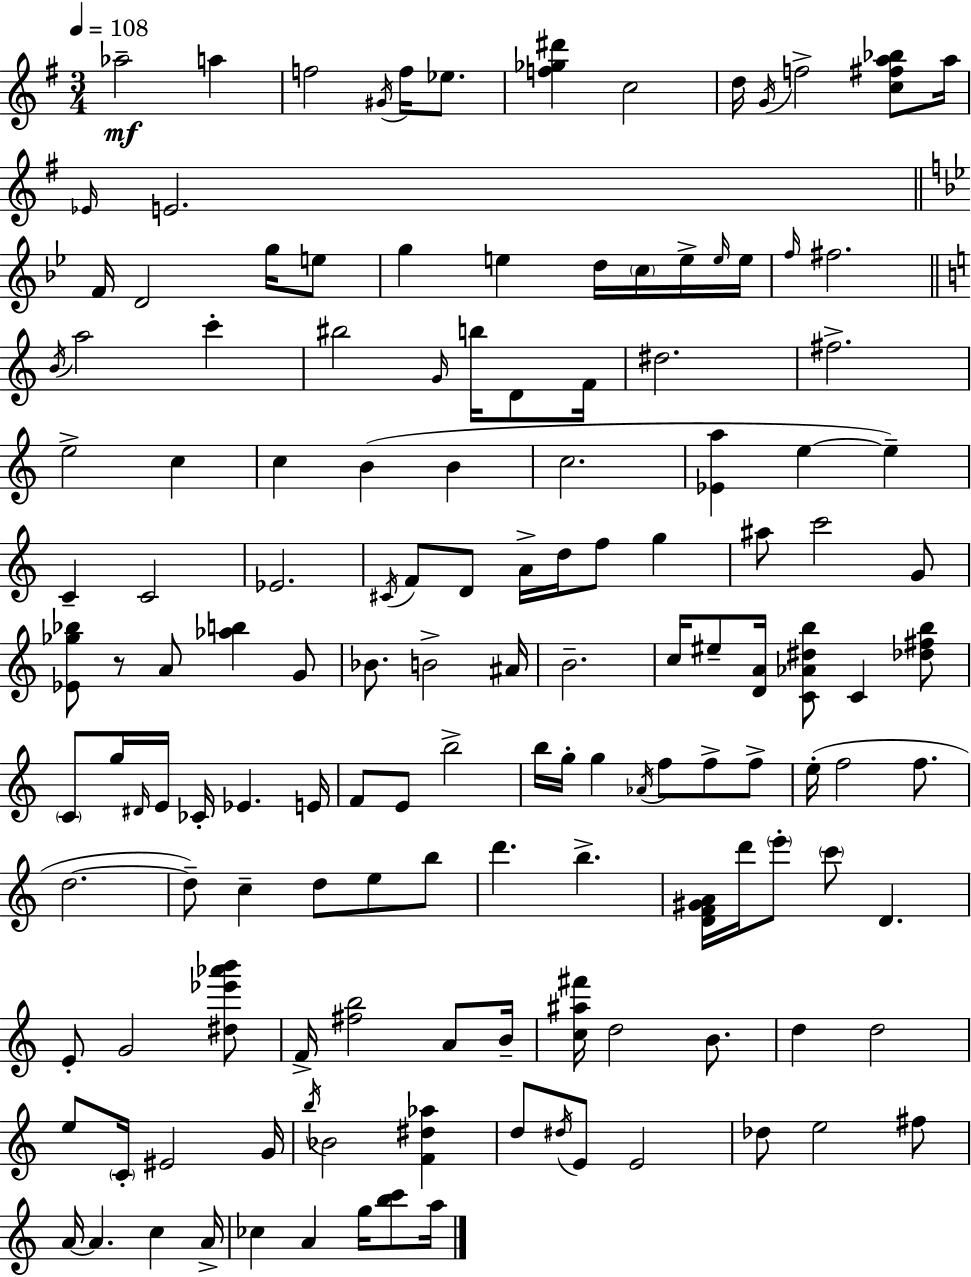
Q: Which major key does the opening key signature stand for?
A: G major